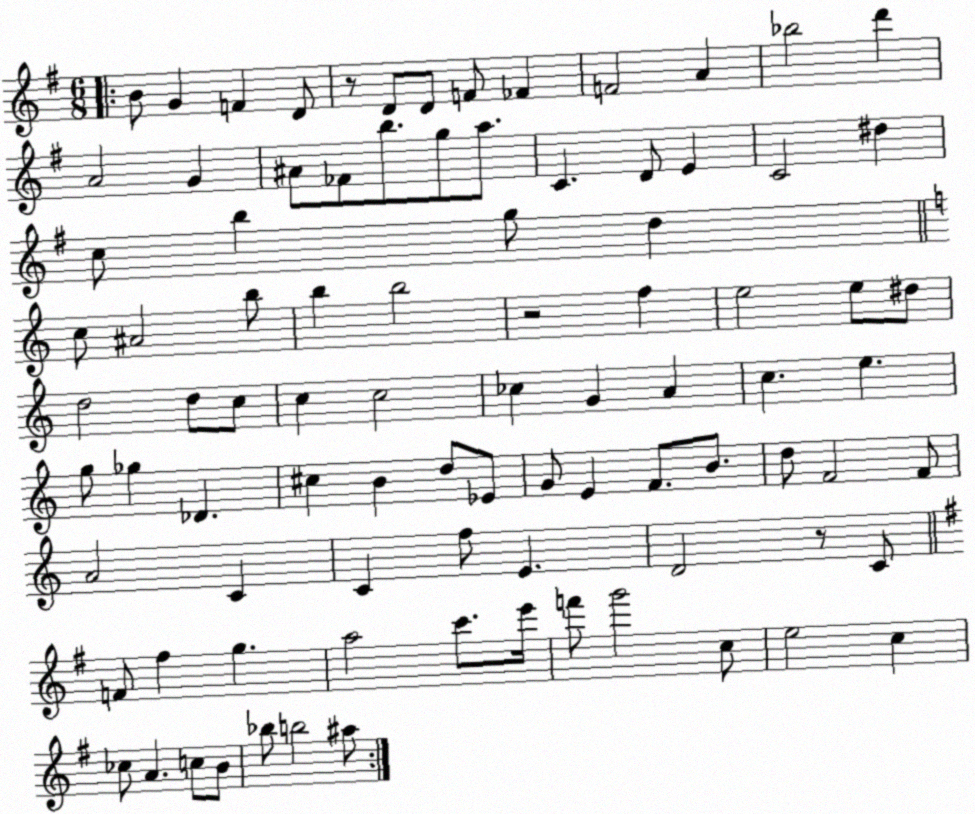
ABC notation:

X:1
T:
M:6/8
L:1/8
K:G
|: B G2 =F2 D | z D D =F _F2 | =F4 A2 | _b4 d'2 |
A4 G2 | ^A _F b3/2 g =a3/2 | C3 D E2 | C4 ^d2 |
c b2 g d2 ||
K:C
c ^A4 b | b2 b4 | z4 f2 | e4 e ^d |
d4 d c | c2 c4 | _c2 G2 A2 | c3 e3 |
g _g2 _D3 | ^c2 B2 d _E | G E2 F3/2 B3/2 | d F4 F |
A4 C2 | C2 f E3 | D4 z C ||
K:Em
=F ^f2 g3 | a4 c'3/2 e'/2 | =f' g'4 c | e4 c2 |
_c A3 =c B | _b =b4 ^a :|